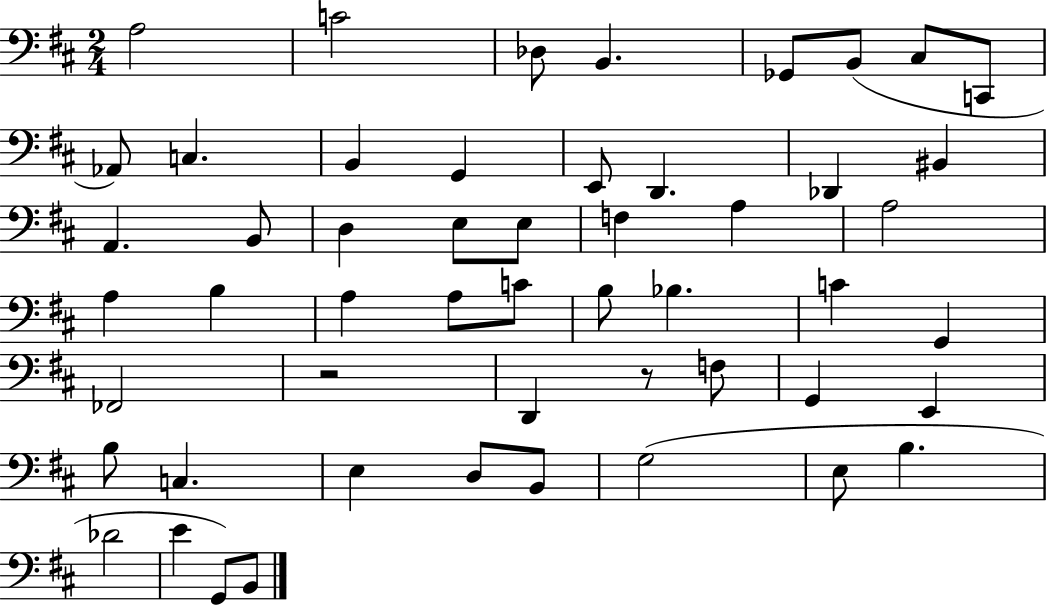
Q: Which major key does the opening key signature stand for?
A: D major